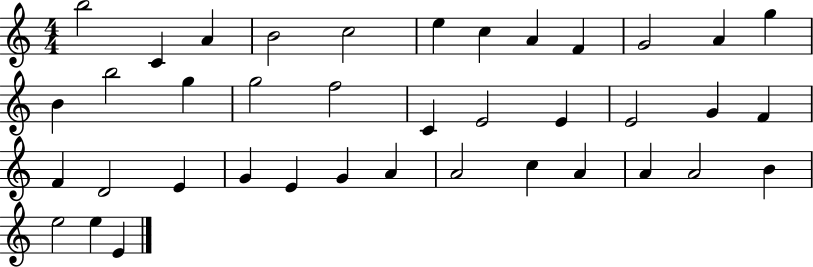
X:1
T:
M:4/4
L:1/8
K:C
b4 C2 A2 | B4 c4 | e2 c2 A2 F2 | G4 A2 g2 |
B2 b4 g2 | g4 f4 | C2 E4 E2 | E4 G2 F2 |
F2 D4 E2 | G2 E2 G2 A2 | A4 c2 A2 | A2 A4 B2 |
e4 e2 E2 |]